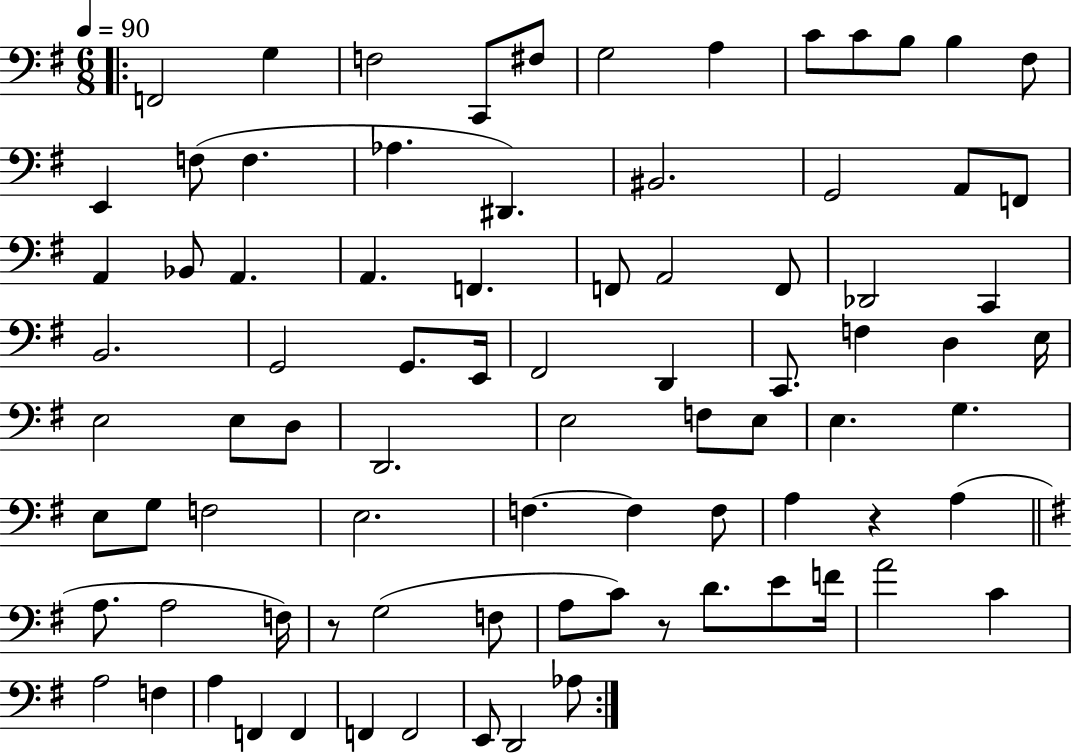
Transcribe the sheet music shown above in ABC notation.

X:1
T:
M:6/8
L:1/8
Q:1/4=90
K:G clef=bass
|: =F,,4 G,2 | =F,4 C,, ^F, | G,4 A,2 | C C B, B,2 F, |
E,,2 (=F, =F,3 | _A,3 ^D,,3) | ^B,,6 | G,,4 A,, =F,, |
A,,2 _B,, A,,3 | A,,3 =F,,3 | =F,, A,,4 =F,, | _D,,4 C,,2 |
B,,6 | G,,4 G,,3/2 E,,/2 | F,,4 D,,2 | C,,3/2 =F,2 D,2 E,/2 |
E,4 E, D, | D,,6 | E,4 =F, E, | E,3 G,3 |
E, G, =F,4 | E,6 | =F,3- =F,2 =F, | A,2 z2 (A,2 ||
K:G clef=bass
A,3/2 A,4 =F,/2) | z (G,4 =F, | A, C) z D3/2 E =F/2 | A4 C2 |
A,4 =F,2 | A,2 =F,,2 =F,,2 | =F,,2 =F,,4 | E,, D,,4 _A, :|